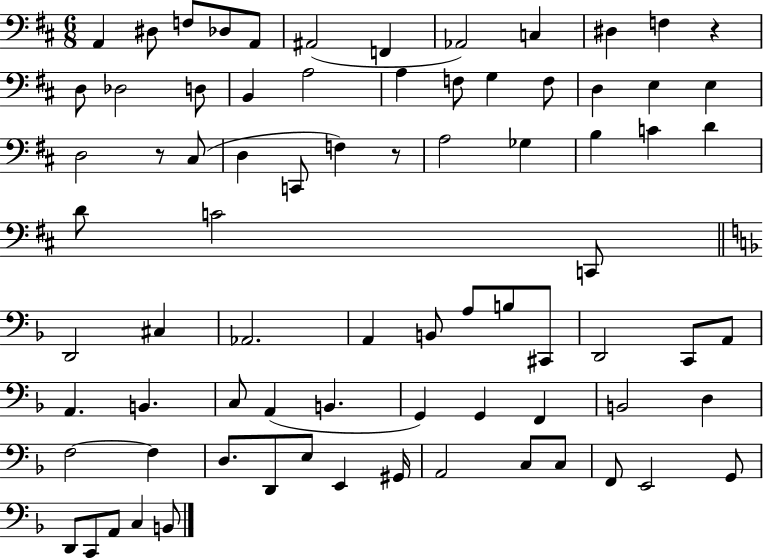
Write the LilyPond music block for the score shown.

{
  \clef bass
  \numericTimeSignature
  \time 6/8
  \key d \major
  a,4 dis8 f8 des8 a,8 | ais,2( f,4 | aes,2) c4 | dis4 f4 r4 | \break d8 des2 d8 | b,4 a2 | a4 f8 g4 f8 | d4 e4 e4 | \break d2 r8 cis8( | d4 c,8 f4) r8 | a2 ges4 | b4 c'4 d'4 | \break d'8 c'2 c,8 | \bar "||" \break \key f \major d,2 cis4 | aes,2. | a,4 b,8 a8 b8 cis,8 | d,2 c,8 a,8 | \break a,4. b,4. | c8 a,4( b,4. | g,4) g,4 f,4 | b,2 d4 | \break f2~ f4 | d8. d,8 e8 e,4 gis,16 | a,2 c8 c8 | f,8 e,2 g,8 | \break d,8 c,8 a,8 c4 b,8 | \bar "|."
}